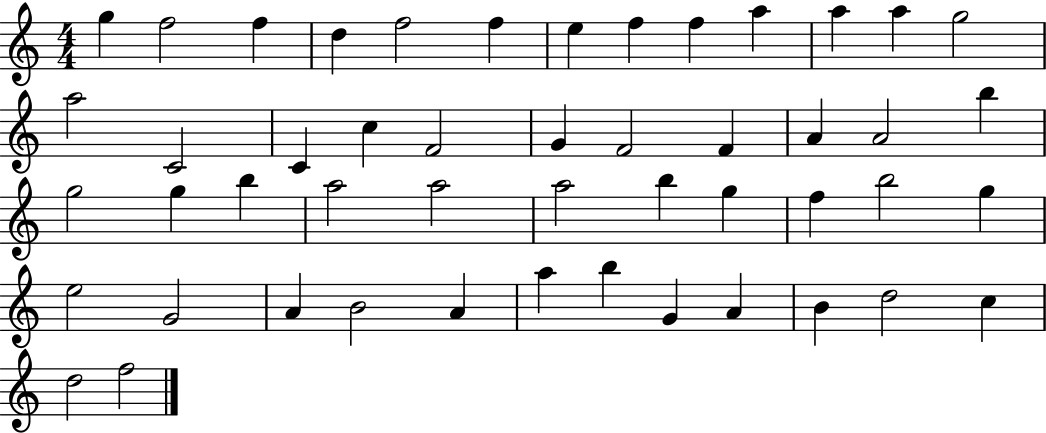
G5/q F5/h F5/q D5/q F5/h F5/q E5/q F5/q F5/q A5/q A5/q A5/q G5/h A5/h C4/h C4/q C5/q F4/h G4/q F4/h F4/q A4/q A4/h B5/q G5/h G5/q B5/q A5/h A5/h A5/h B5/q G5/q F5/q B5/h G5/q E5/h G4/h A4/q B4/h A4/q A5/q B5/q G4/q A4/q B4/q D5/h C5/q D5/h F5/h